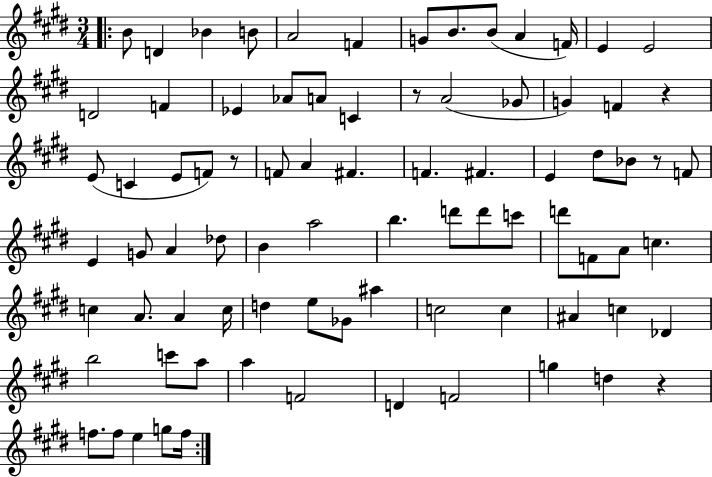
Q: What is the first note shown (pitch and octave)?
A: B4